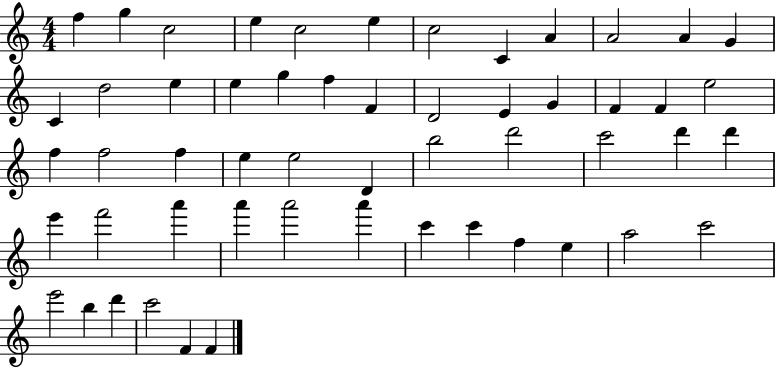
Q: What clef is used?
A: treble